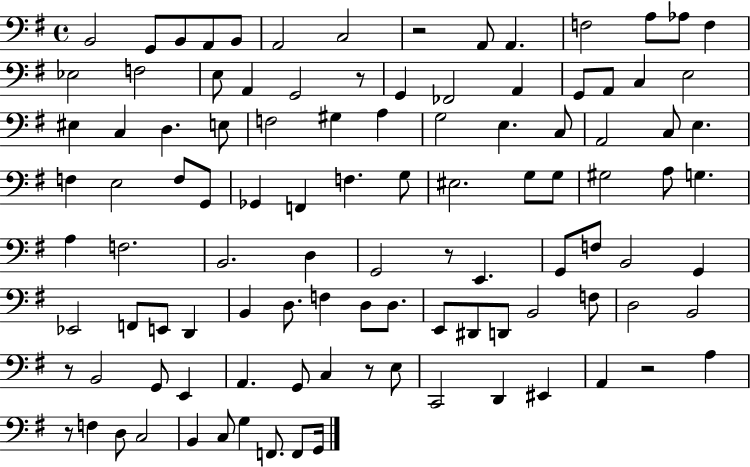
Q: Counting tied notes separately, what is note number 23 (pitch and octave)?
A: A2